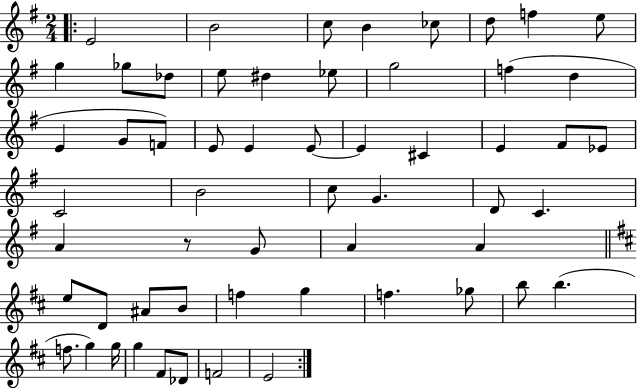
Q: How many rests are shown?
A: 1